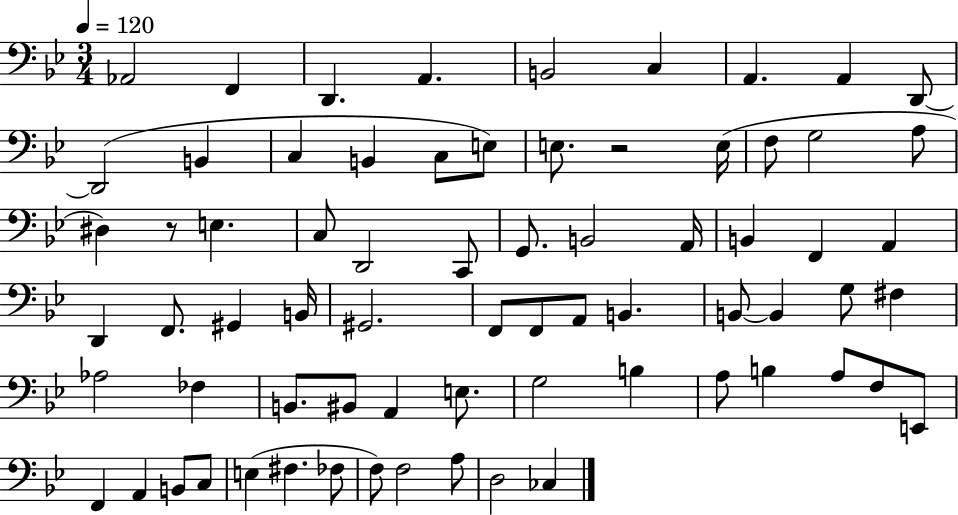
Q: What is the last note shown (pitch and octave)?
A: Cb3